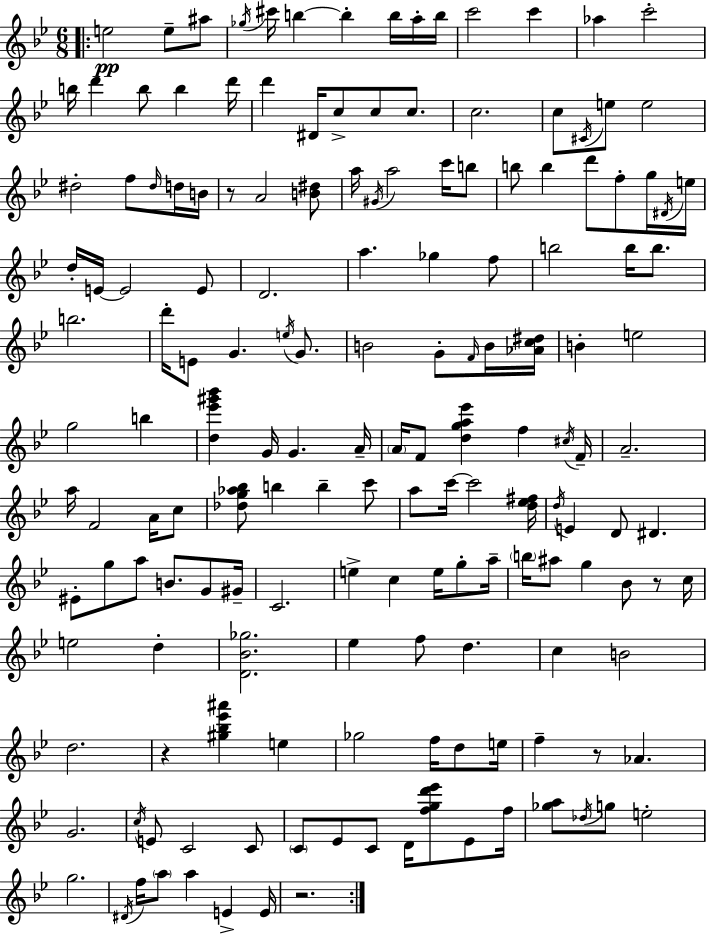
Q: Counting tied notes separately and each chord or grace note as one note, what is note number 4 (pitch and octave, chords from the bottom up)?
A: Gb5